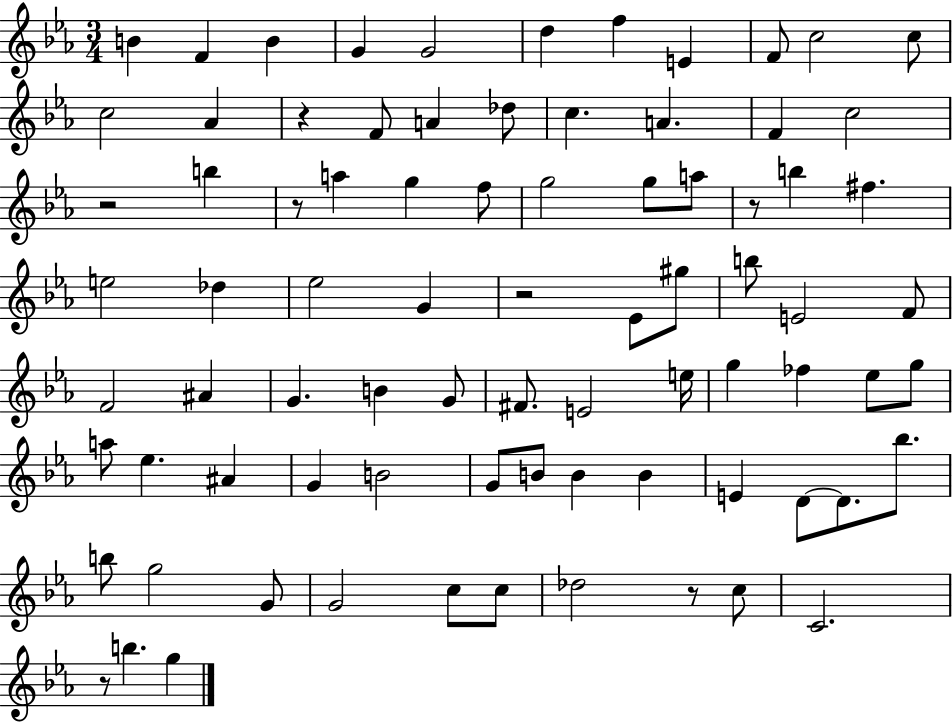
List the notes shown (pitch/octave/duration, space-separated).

B4/q F4/q B4/q G4/q G4/h D5/q F5/q E4/q F4/e C5/h C5/e C5/h Ab4/q R/q F4/e A4/q Db5/e C5/q. A4/q. F4/q C5/h R/h B5/q R/e A5/q G5/q F5/e G5/h G5/e A5/e R/e B5/q F#5/q. E5/h Db5/q Eb5/h G4/q R/h Eb4/e G#5/e B5/e E4/h F4/e F4/h A#4/q G4/q. B4/q G4/e F#4/e. E4/h E5/s G5/q Fb5/q Eb5/e G5/e A5/e Eb5/q. A#4/q G4/q B4/h G4/e B4/e B4/q B4/q E4/q D4/e D4/e. Bb5/e. B5/e G5/h G4/e G4/h C5/e C5/e Db5/h R/e C5/e C4/h. R/e B5/q. G5/q